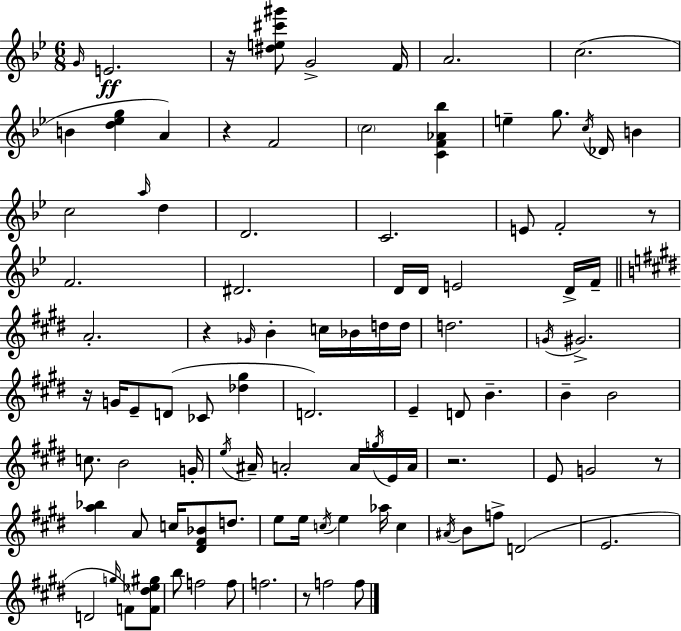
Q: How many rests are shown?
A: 8